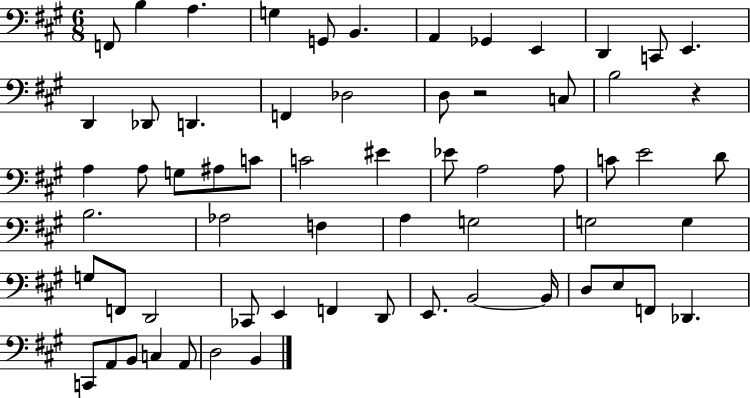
{
  \clef bass
  \numericTimeSignature
  \time 6/8
  \key a \major
  f,8 b4 a4. | g4 g,8 b,4. | a,4 ges,4 e,4 | d,4 c,8 e,4. | \break d,4 des,8 d,4. | f,4 des2 | d8 r2 c8 | b2 r4 | \break a4 a8 g8 ais8 c'8 | c'2 eis'4 | ees'8 a2 a8 | c'8 e'2 d'8 | \break b2. | aes2 f4 | a4 g2 | g2 g4 | \break g8 f,8 d,2 | ces,8 e,4 f,4 d,8 | e,8. b,2~ b,16 | d8 e8 f,8 des,4. | \break c,8 a,8 b,8 c4 a,8 | d2 b,4 | \bar "|."
}